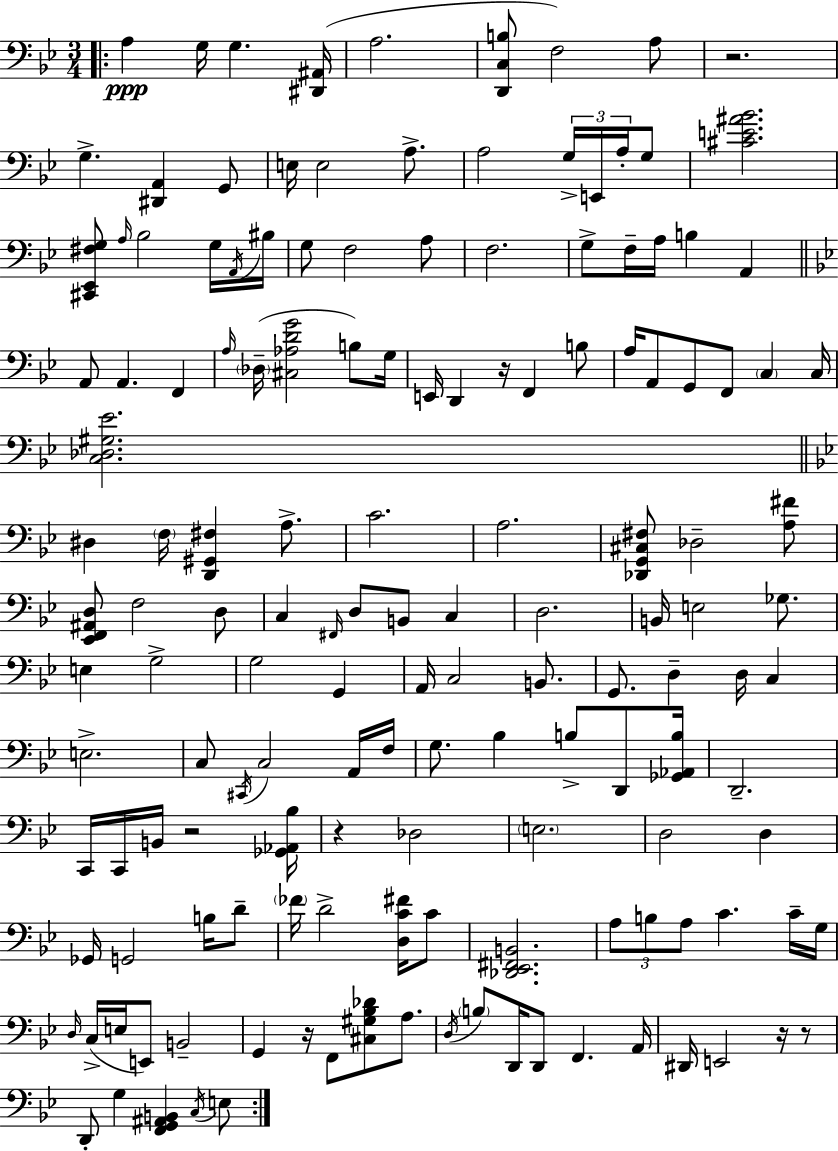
X:1
T:
M:3/4
L:1/8
K:Bb clef=bass
|: !ppp!A,2 G,/2 G,3 ([^D,,^A,,]/2 | A,6 | [D,,C,=B,] F,4) A, | z6 |
!accent!G,3 [^D,,A,,]2 G,, | =E,/2 =E,4 !accent!A,3/2 | A,4 (3!accent!G,/2 =E,,/2 .A,/2 G, | [^C=E^AB]6 |
[^C,,E,,^F,G,] {A,/2} B,4 G,/2 {/A,,/2} ^B,/2 | G, F,4 A, | F,6 | !accent!G, !tenuto!F,/2 A,/2 =B,2 A,,2 ||
K:Bb clef=bass
A,, A,,3 F,,2 | {A,/2} (!tenuto!_D,/2 [^C,_A,=DG]4 =B,) G,/2 | =E,,/2 D,,2 z/2 F,,2 =B, | A,/2 A,, G,, F,, C,2 C,/2 |
[C,_D,^G,E]6 ||
K:Gm clef=bass
^D,2 F,/2 [=D,,^G,,^F,]2 !accent!A,3/2 | C6 | A,6 | [_D,,G,,^C,^F,] !tenuto!_D,4 [A,^F] |
[E,,F,,^A,,D,] F,4 D, | C,2 {^F,,/2} D, =B,, C,2 | D,6 | =B,,/2 =E,4 _G,3/2 |
=E,2 !accent!G,4 | G,4 G,,2 | A,,/2 C,4 =B,,3/2 | G,,3/2 !tenuto!D,2 D,/2 C,2 |
!accent!=E,6 | C, {/^C,,/2} =C,4 A,,/2 F,/2 | G,3/2 B,2 !accent!=B, D,, [_G,,_A,,=B,]/2 | !tenuto!D,,6 |
C,,/2 C,,/2 =B,,/2 z4 [_G,,_A,,_B,]/2 | z2 _D,4 | =E,6 | D,4 D,2 |
_G,,/2 =G,,4 =B,/2 !tenuto!D | _F/2 !accent!D4 [D,C^F]/2 C | [_D,,E,,^F,,=B,,]6 | (3A, =B, A, C3 !tenuto!C/2 G,/2 |
{D,/2} (!accent!C,/2 =E,/2 =E,,) !tenuto!=B,,4 | G,,2 z/2 F,, [^C,^G,B,_D] A,3/2 | {/D,/2} =B, D,,/2 D,, F,,3 A,,/2 | ^D,,/2 =E,,4 z/2 z |
.D,, G,2 [F,,G,,^A,,=B,,]2 {/C,/2} =E, :|